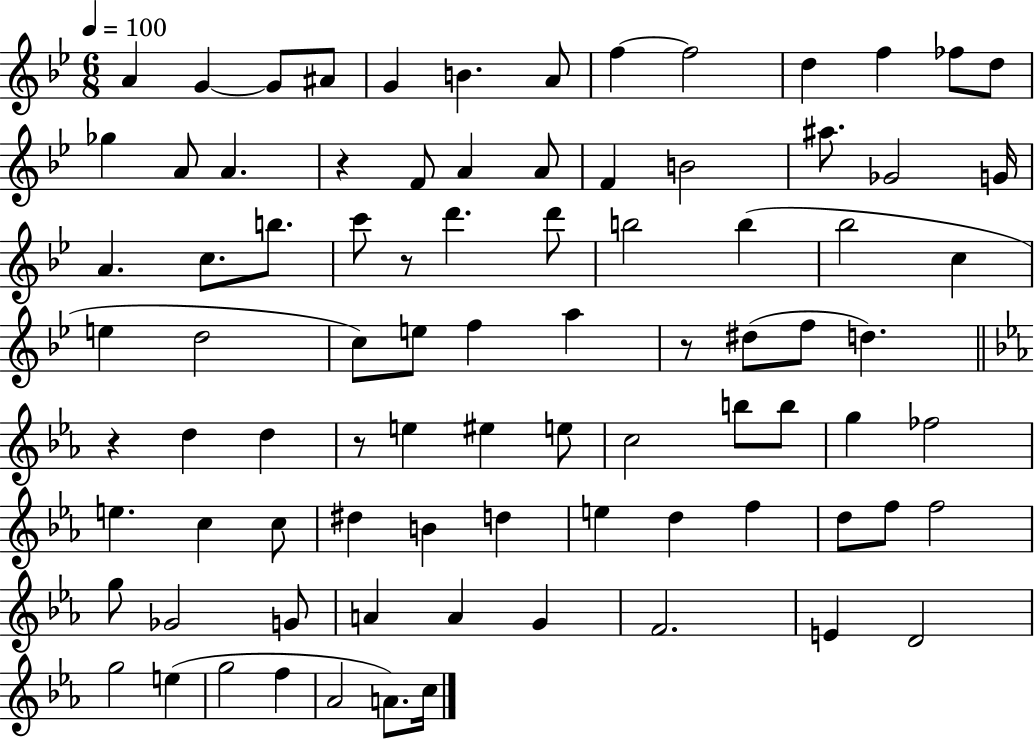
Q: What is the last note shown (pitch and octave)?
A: C5